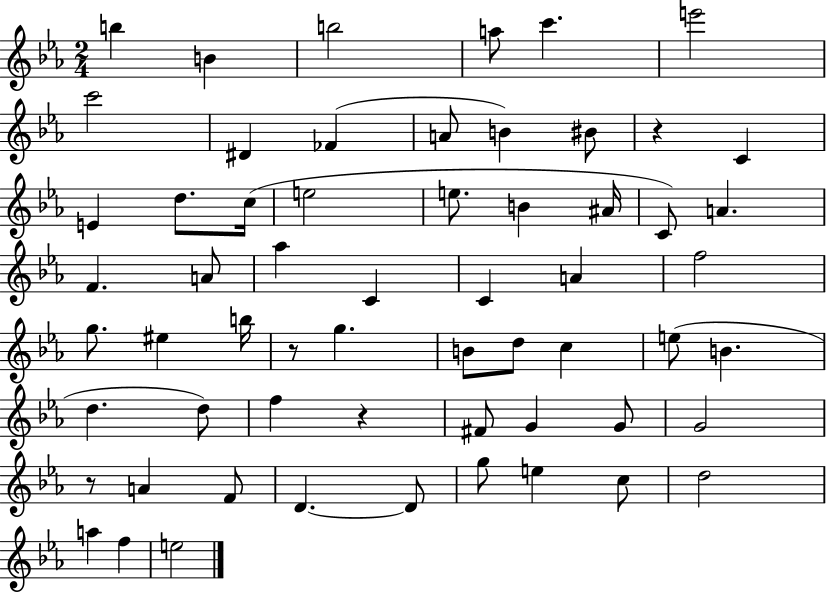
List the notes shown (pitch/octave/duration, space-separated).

B5/q B4/q B5/h A5/e C6/q. E6/h C6/h D#4/q Fb4/q A4/e B4/q B#4/e R/q C4/q E4/q D5/e. C5/s E5/h E5/e. B4/q A#4/s C4/e A4/q. F4/q. A4/e Ab5/q C4/q C4/q A4/q F5/h G5/e. E#5/q B5/s R/e G5/q. B4/e D5/e C5/q E5/e B4/q. D5/q. D5/e F5/q R/q F#4/e G4/q G4/e G4/h R/e A4/q F4/e D4/q. D4/e G5/e E5/q C5/e D5/h A5/q F5/q E5/h